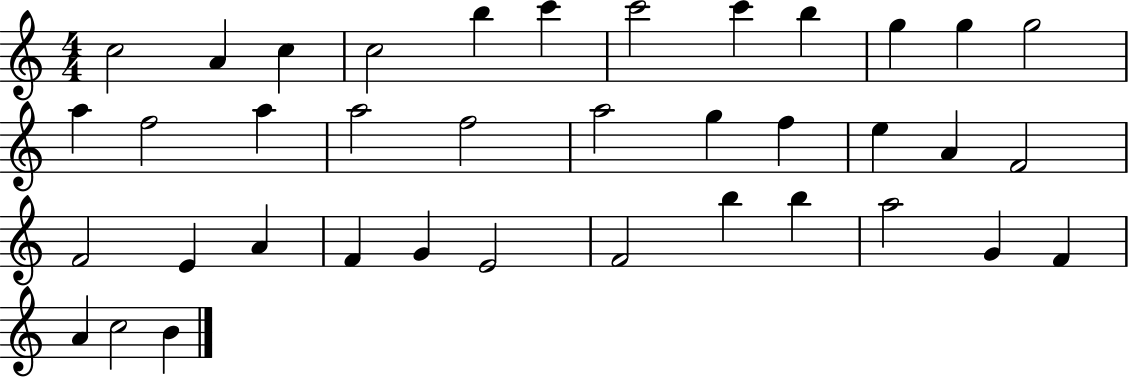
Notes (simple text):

C5/h A4/q C5/q C5/h B5/q C6/q C6/h C6/q B5/q G5/q G5/q G5/h A5/q F5/h A5/q A5/h F5/h A5/h G5/q F5/q E5/q A4/q F4/h F4/h E4/q A4/q F4/q G4/q E4/h F4/h B5/q B5/q A5/h G4/q F4/q A4/q C5/h B4/q